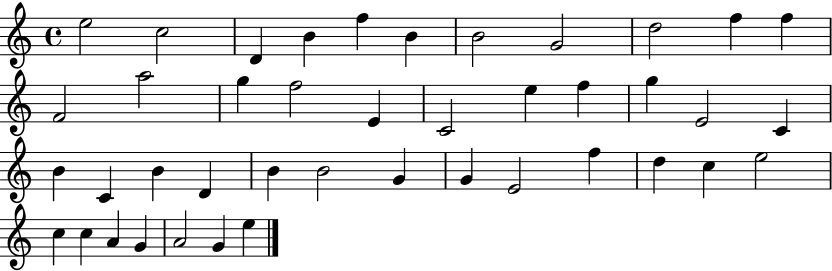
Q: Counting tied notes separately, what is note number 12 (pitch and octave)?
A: F4